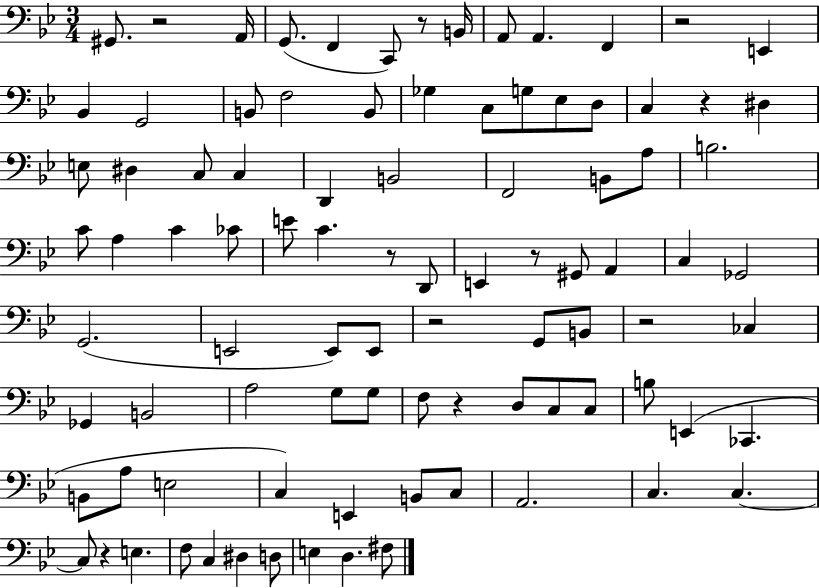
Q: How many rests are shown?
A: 10